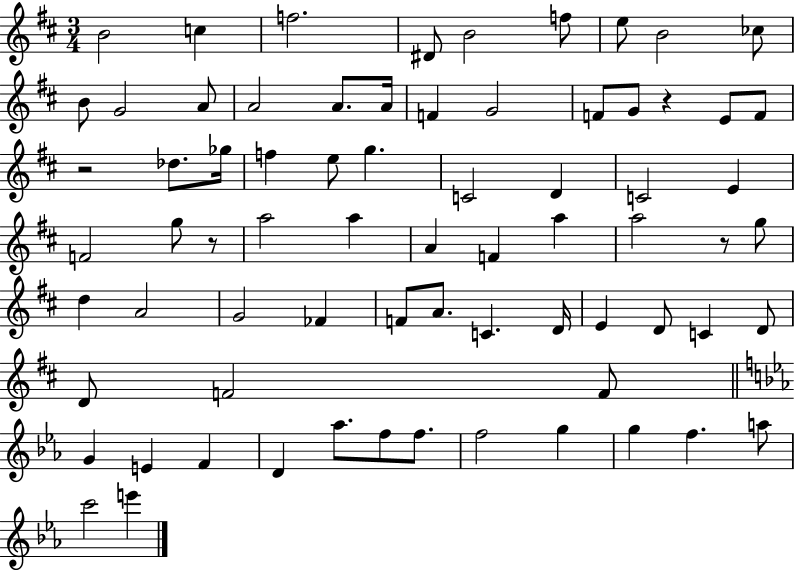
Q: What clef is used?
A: treble